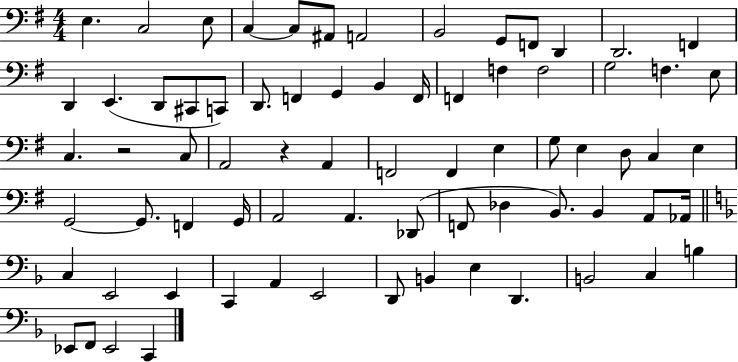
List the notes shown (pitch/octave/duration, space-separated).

E3/q. C3/h E3/e C3/q C3/e A#2/e A2/h B2/h G2/e F2/e D2/q D2/h. F2/q D2/q E2/q. D2/e C#2/e C2/e D2/e. F2/q G2/q B2/q F2/s F2/q F3/q F3/h G3/h F3/q. E3/e C3/q. R/h C3/e A2/h R/q A2/q F2/h F2/q E3/q G3/e E3/q D3/e C3/q E3/q G2/h G2/e. F2/q G2/s A2/h A2/q. Db2/e F2/e Db3/q B2/e. B2/q A2/e Ab2/s C3/q E2/h E2/q C2/q A2/q E2/h D2/e B2/q E3/q D2/q. B2/h C3/q B3/q Eb2/e F2/e Eb2/h C2/q